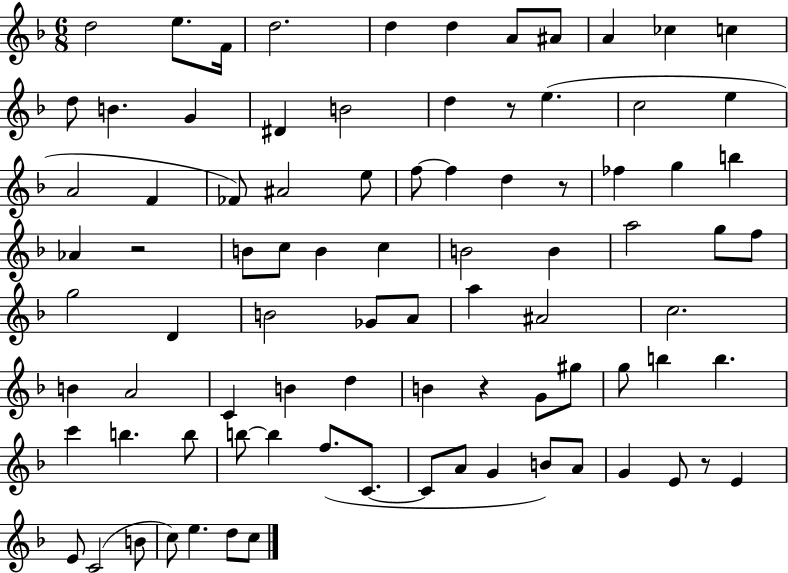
{
  \clef treble
  \numericTimeSignature
  \time 6/8
  \key f \major
  d''2 e''8. f'16 | d''2. | d''4 d''4 a'8 ais'8 | a'4 ces''4 c''4 | \break d''8 b'4. g'4 | dis'4 b'2 | d''4 r8 e''4.( | c''2 e''4 | \break a'2 f'4 | fes'8) ais'2 e''8 | f''8~ f''4 d''4 r8 | fes''4 g''4 b''4 | \break aes'4 r2 | b'8 c''8 b'4 c''4 | b'2 b'4 | a''2 g''8 f''8 | \break g''2 d'4 | b'2 ges'8 a'8 | a''4 ais'2 | c''2. | \break b'4 a'2 | c'4 b'4 d''4 | b'4 r4 g'8 gis''8 | g''8 b''4 b''4. | \break c'''4 b''4. b''8 | b''8~ b''4 f''8.( c'8.~ | c'8 a'8 g'4 b'8) a'8 | g'4 e'8 r8 e'4 | \break e'8 c'2( b'8 | c''8) e''4. d''8 c''8 | \bar "|."
}